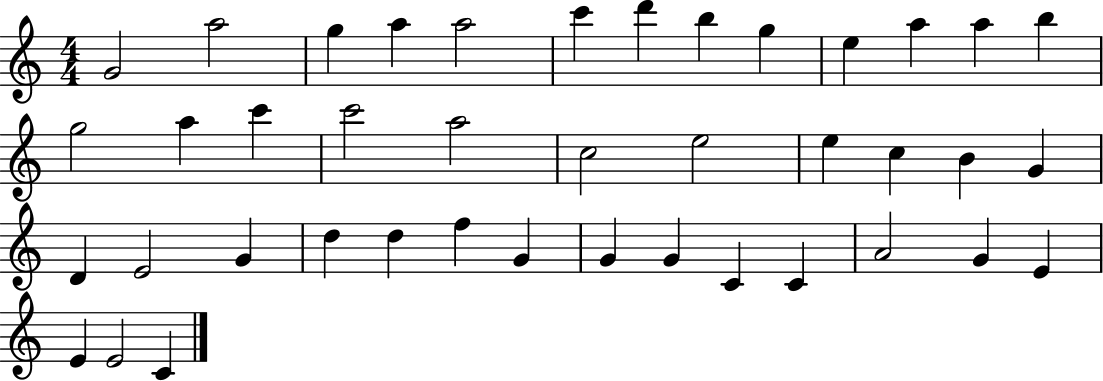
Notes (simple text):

G4/h A5/h G5/q A5/q A5/h C6/q D6/q B5/q G5/q E5/q A5/q A5/q B5/q G5/h A5/q C6/q C6/h A5/h C5/h E5/h E5/q C5/q B4/q G4/q D4/q E4/h G4/q D5/q D5/q F5/q G4/q G4/q G4/q C4/q C4/q A4/h G4/q E4/q E4/q E4/h C4/q